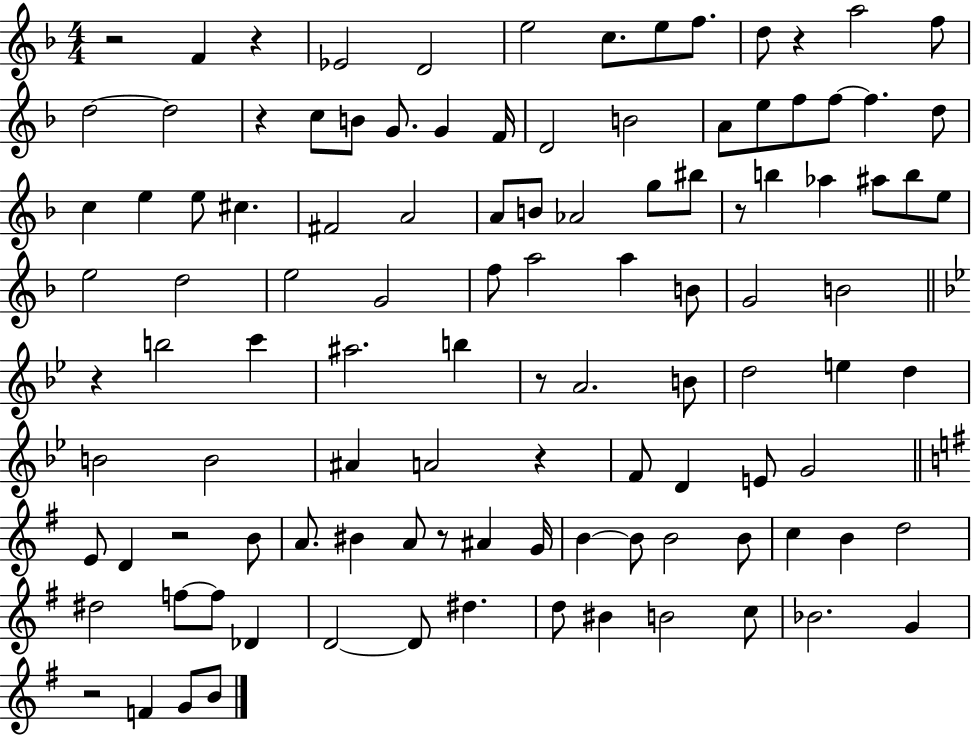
{
  \clef treble
  \numericTimeSignature
  \time 4/4
  \key f \major
  r2 f'4 r4 | ees'2 d'2 | e''2 c''8. e''8 f''8. | d''8 r4 a''2 f''8 | \break d''2~ d''2 | r4 c''8 b'8 g'8. g'4 f'16 | d'2 b'2 | a'8 e''8 f''8 f''8~ f''4. d''8 | \break c''4 e''4 e''8 cis''4. | fis'2 a'2 | a'8 b'8 aes'2 g''8 bis''8 | r8 b''4 aes''4 ais''8 b''8 e''8 | \break e''2 d''2 | e''2 g'2 | f''8 a''2 a''4 b'8 | g'2 b'2 | \break \bar "||" \break \key bes \major r4 b''2 c'''4 | ais''2. b''4 | r8 a'2. b'8 | d''2 e''4 d''4 | \break b'2 b'2 | ais'4 a'2 r4 | f'8 d'4 e'8 g'2 | \bar "||" \break \key g \major e'8 d'4 r2 b'8 | a'8. bis'4 a'8 r8 ais'4 g'16 | b'4~ b'8 b'2 b'8 | c''4 b'4 d''2 | \break dis''2 f''8~ f''8 des'4 | d'2~ d'8 dis''4. | d''8 bis'4 b'2 c''8 | bes'2. g'4 | \break r2 f'4 g'8 b'8 | \bar "|."
}